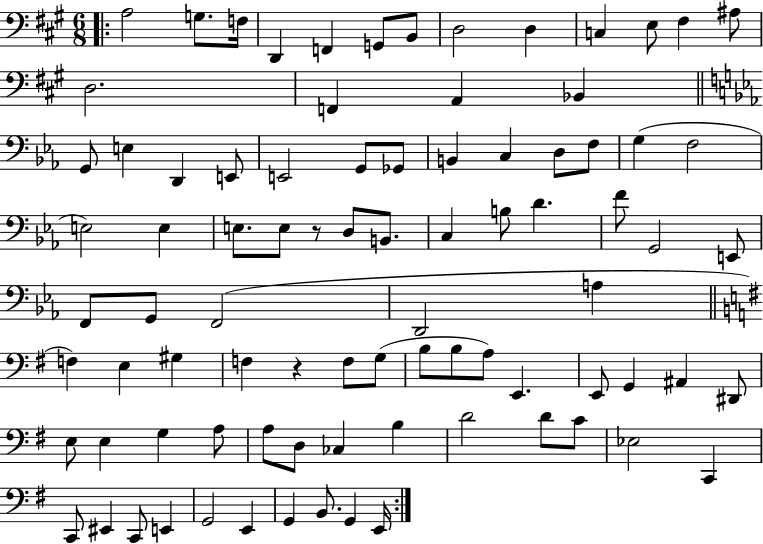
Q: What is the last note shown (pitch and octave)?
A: E2